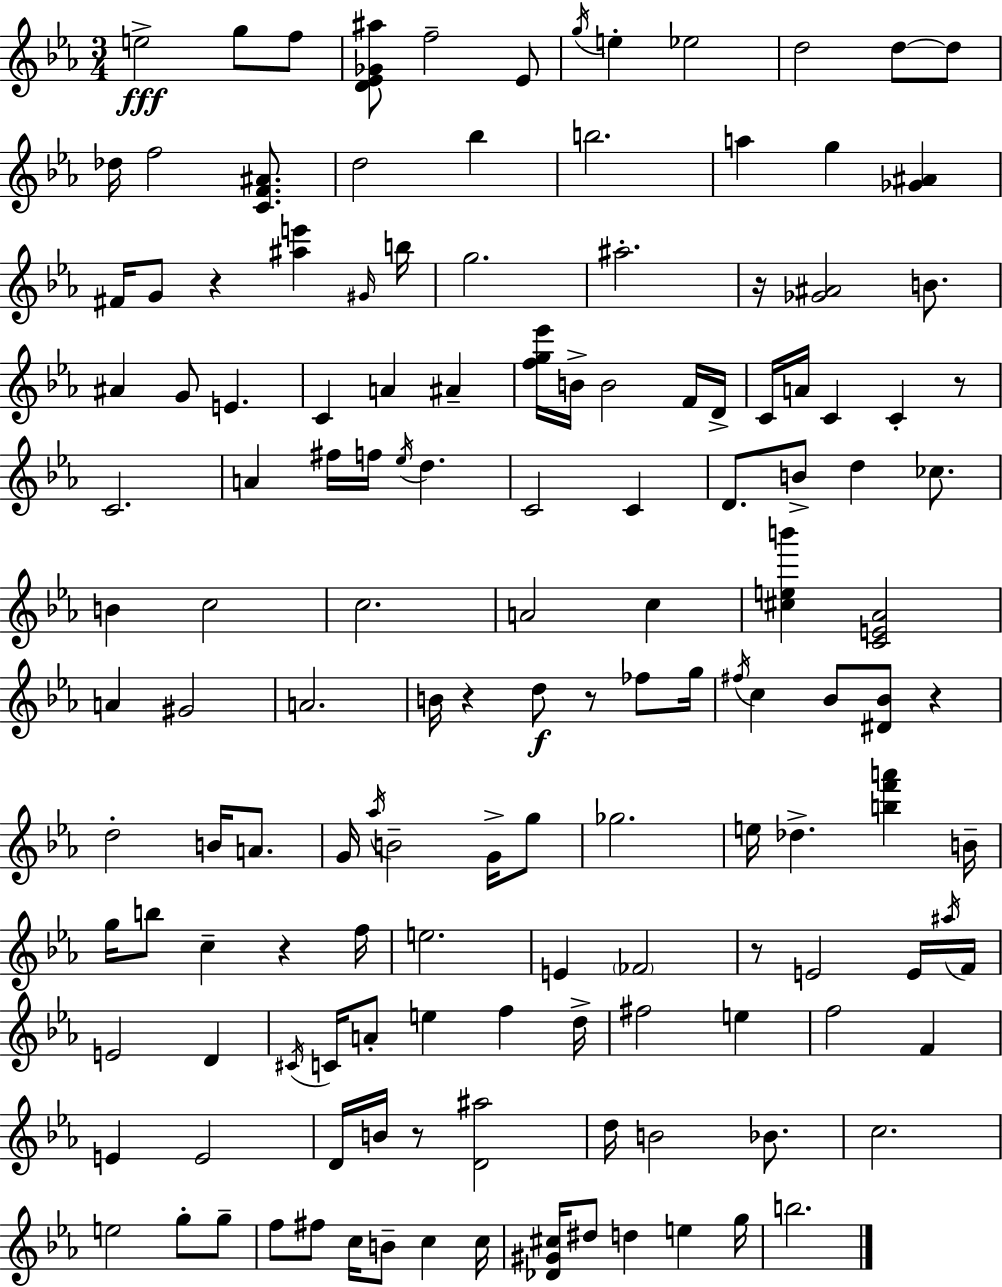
{
  \clef treble
  \numericTimeSignature
  \time 3/4
  \key c \minor
  e''2->\fff g''8 f''8 | <d' ees' ges' ais''>8 f''2-- ees'8 | \acciaccatura { g''16 } e''4-. ees''2 | d''2 d''8~ d''8 | \break des''16 f''2 <c' f' ais'>8. | d''2 bes''4 | b''2. | a''4 g''4 <ges' ais'>4 | \break fis'16 g'8 r4 <ais'' e'''>4 \grace { gis'16 } b''16 | g''2. | ais''2.-. | r16 <ges' ais'>2 b'8. | \break ais'4 g'8 e'4. | c'4 a'4 ais'4-- | <f'' g'' ees'''>16 b'16-> b'2 f'16 d'16-> | c'16 a'16 c'4 c'4-. r8 | \break c'2. | a'4 fis''16 f''16 \acciaccatura { ees''16 } d''4. | c'2 c'4 | d'8. b'8-> d''4 ces''8. | \break b'4 c''2 | c''2. | a'2 c''4 | <cis'' e'' b'''>4 <c' e' aes'>2 | \break a'4 gis'2 | a'2. | b'16 r4 d''8\f r8 fes''8 g''16 | \acciaccatura { fis''16 } c''4 bes'8 <dis' bes'>8 r4 | \break d''2-. b'16 a'8. | g'16 \acciaccatura { aes''16 } b'2-- g'16-> g''8 | ges''2. | e''16 des''4.-> <b'' f''' a'''>4 b'16-- | \break g''16 b''8 c''4-- r4 f''16 | e''2. | e'4 \parenthesize fes'2 | r8 e'2 e'16 \acciaccatura { ais''16 } f'16 | \break e'2 d'4 | \acciaccatura { cis'16 } c'16 a'8-. e''4 f''4 d''16-> | fis''2 e''4 | f''2 f'4 | \break e'4 e'2 | d'16 b'16 r8 <d' ais''>2 | d''16 b'2 bes'8. | c''2. | \break e''2 g''8-. g''8-- | f''8 fis''8 c''16 b'8-- c''4 c''16 | <des' gis' cis''>16 dis''8 d''4 e''4 g''16 | b''2. | \break \bar "|."
}